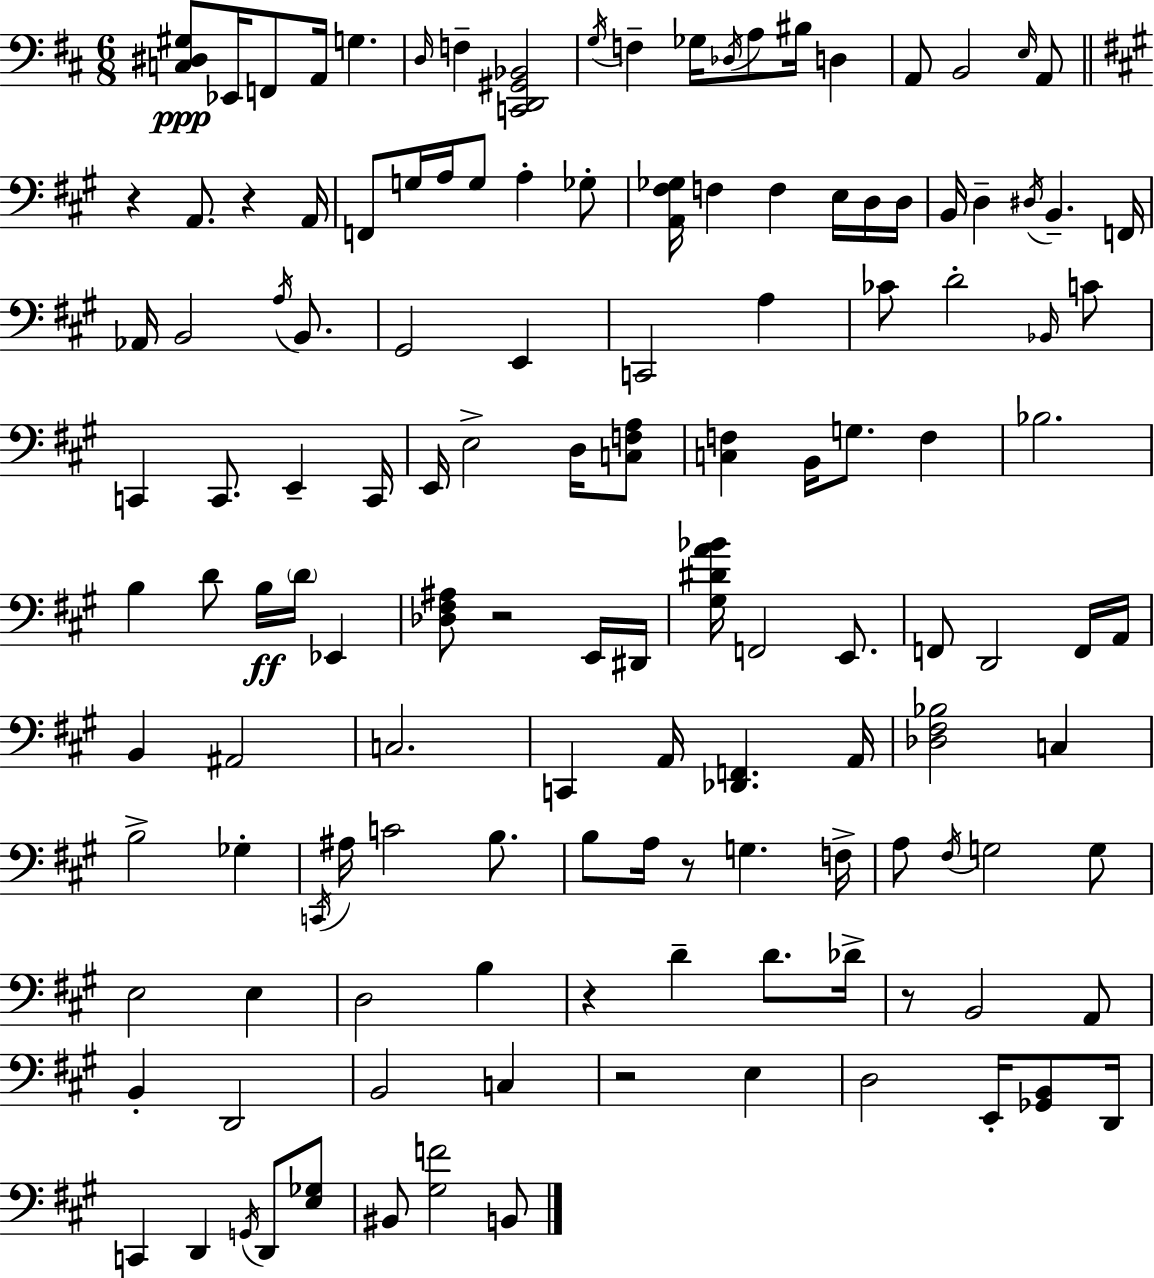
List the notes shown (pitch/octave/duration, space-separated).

[C3,D#3,G#3]/e Eb2/s F2/e A2/s G3/q. {D3/s} F3/q [C2,D2,G#2,Bb2]/h {G3/s} F3/q Gb3/s {Db3/s} A3/e B#3/s D3/q A2/e B2/h {E3/s} A2/e R/q A2/e. R/q A2/s F2/e G3/s A3/s G3/e A3/q Gb3/e [A2,F#3,Gb3]/s F3/q F3/q E3/s D3/s D3/s B2/s D3/q {D#3/s} B2/q. F2/s Ab2/s B2/h {A3/s} B2/e. G#2/h E2/q C2/h A3/q Cb4/e D4/h {Bb2/s} C4/e C2/q C2/e. E2/q C2/s E2/s E3/h D3/s [C3,F3,A3]/e [C3,F3]/q B2/s G3/e. F3/q Bb3/h. B3/q D4/e B3/s D4/s Eb2/q [Db3,F#3,A#3]/e R/h E2/s D#2/s [G#3,D#4,A4,Bb4]/s F2/h E2/e. F2/e D2/h F2/s A2/s B2/q A#2/h C3/h. C2/q A2/s [Db2,F2]/q. A2/s [Db3,F#3,Bb3]/h C3/q B3/h Gb3/q {C2/s} A#3/s C4/h B3/e. B3/e A3/s R/e G3/q. F3/s A3/e {F#3/s} G3/h G3/e E3/h E3/q D3/h B3/q R/q D4/q D4/e. Db4/s R/e B2/h A2/e B2/q D2/h B2/h C3/q R/h E3/q D3/h E2/s [Gb2,B2]/e D2/s C2/q D2/q {G2/s} D2/e [E3,Gb3]/e B#2/e [G#3,F4]/h B2/e